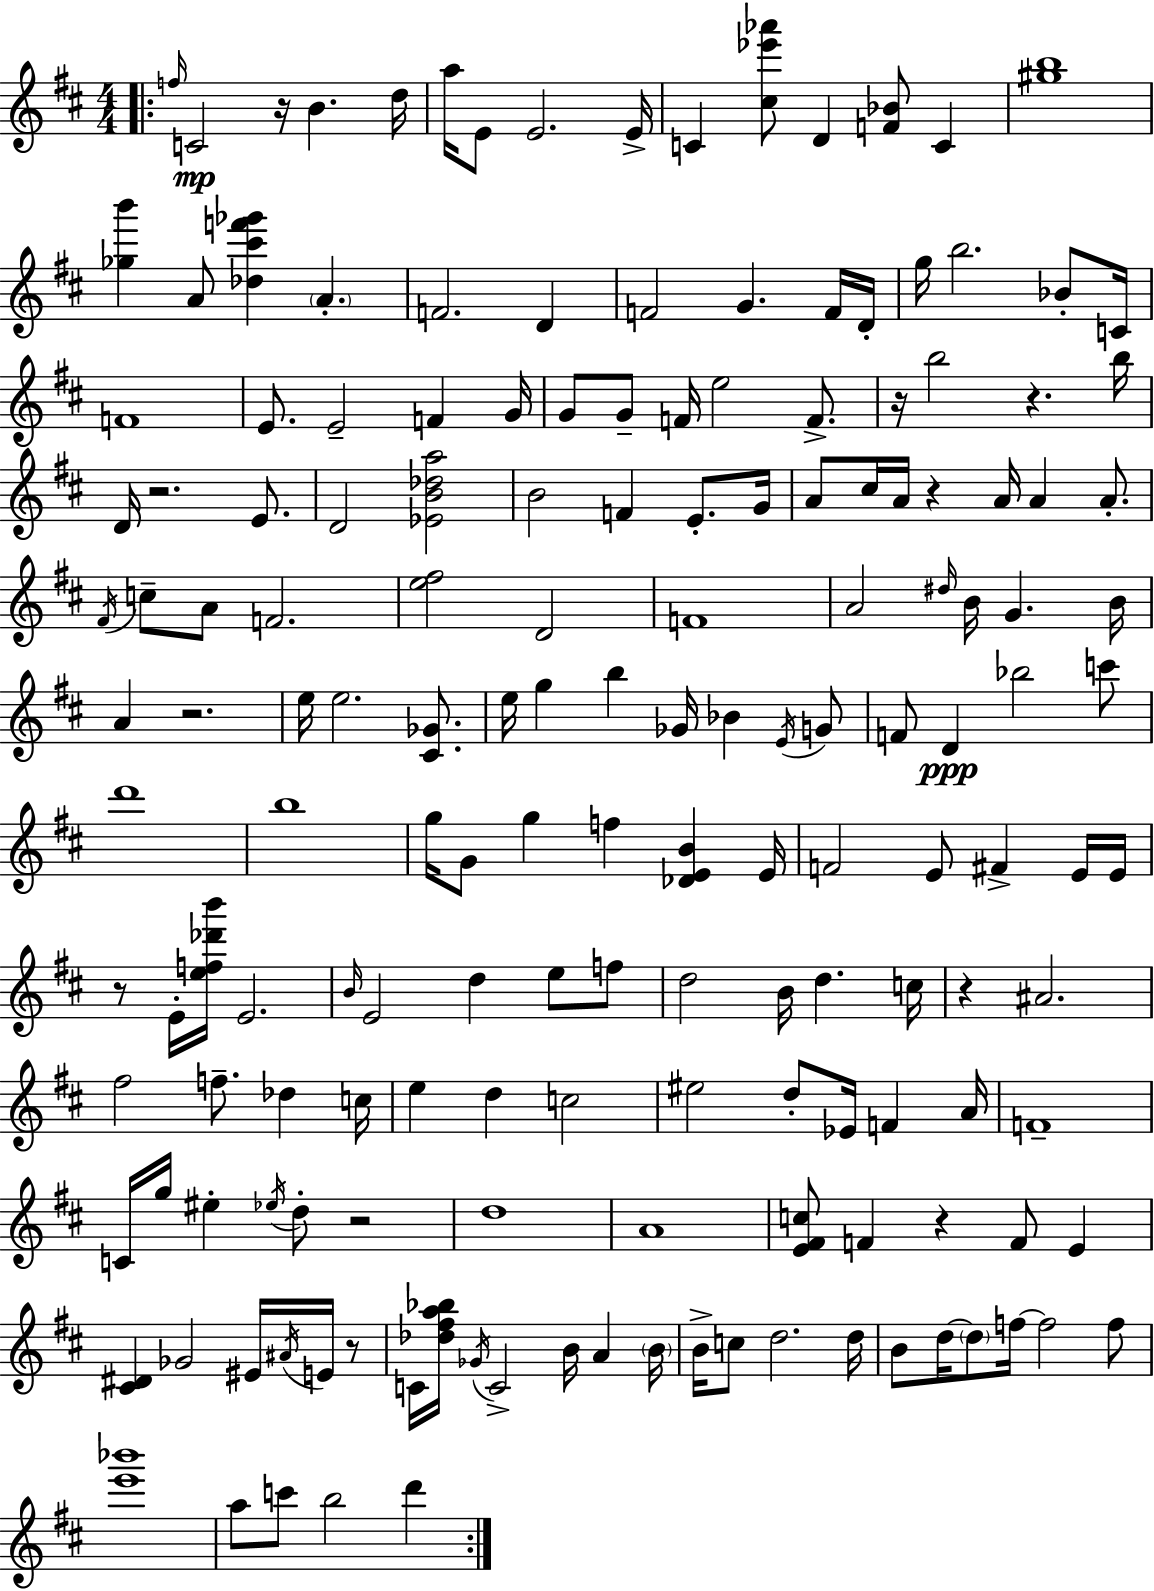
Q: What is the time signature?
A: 4/4